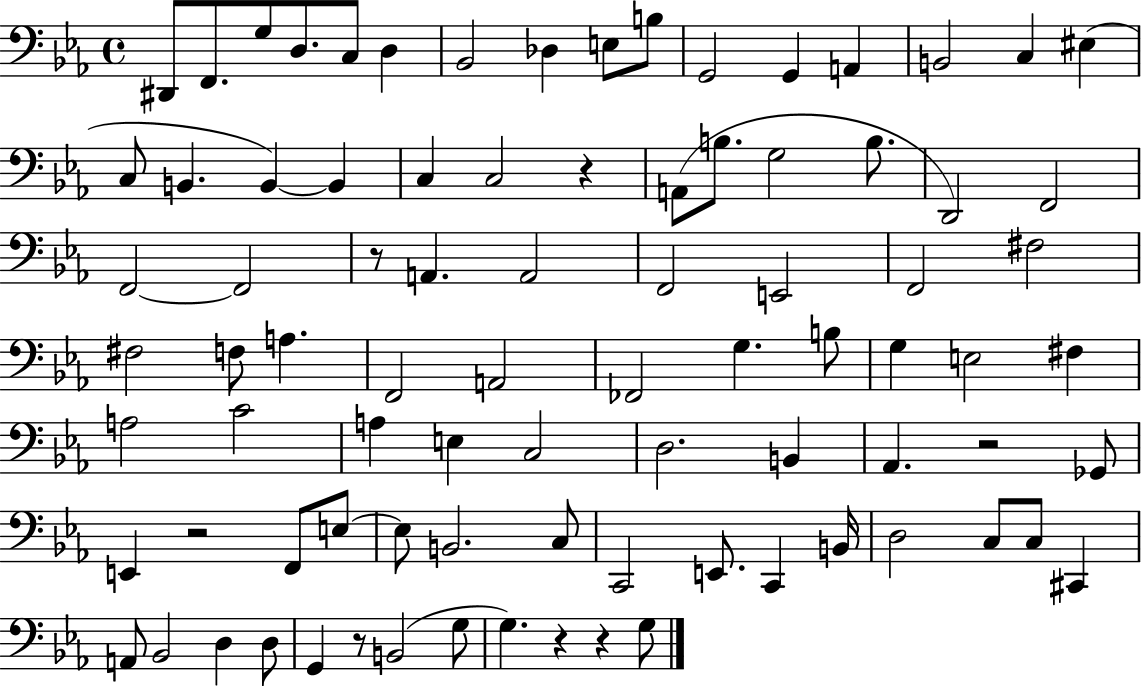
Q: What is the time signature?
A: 4/4